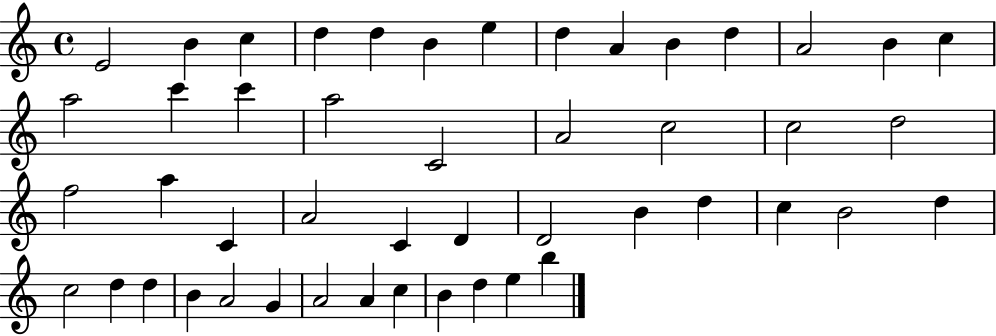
E4/h B4/q C5/q D5/q D5/q B4/q E5/q D5/q A4/q B4/q D5/q A4/h B4/q C5/q A5/h C6/q C6/q A5/h C4/h A4/h C5/h C5/h D5/h F5/h A5/q C4/q A4/h C4/q D4/q D4/h B4/q D5/q C5/q B4/h D5/q C5/h D5/q D5/q B4/q A4/h G4/q A4/h A4/q C5/q B4/q D5/q E5/q B5/q